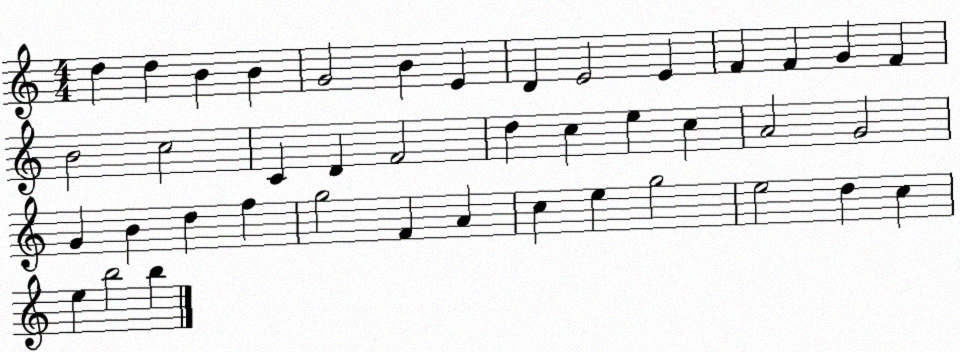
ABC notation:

X:1
T:
M:4/4
L:1/8
K:C
d2 d2 B2 B2 | G4 B2 E2 | D2 E4 E2 | F2 F2 G2 F2 |
B4 c4 | C2 D2 F4 | d2 c2 e2 c2 | A4 G4 |
G2 B2 d2 f2 | g4 F2 A2 | c2 e2 g4 | e4 d2 c2 |
e2 b4 b2 |]